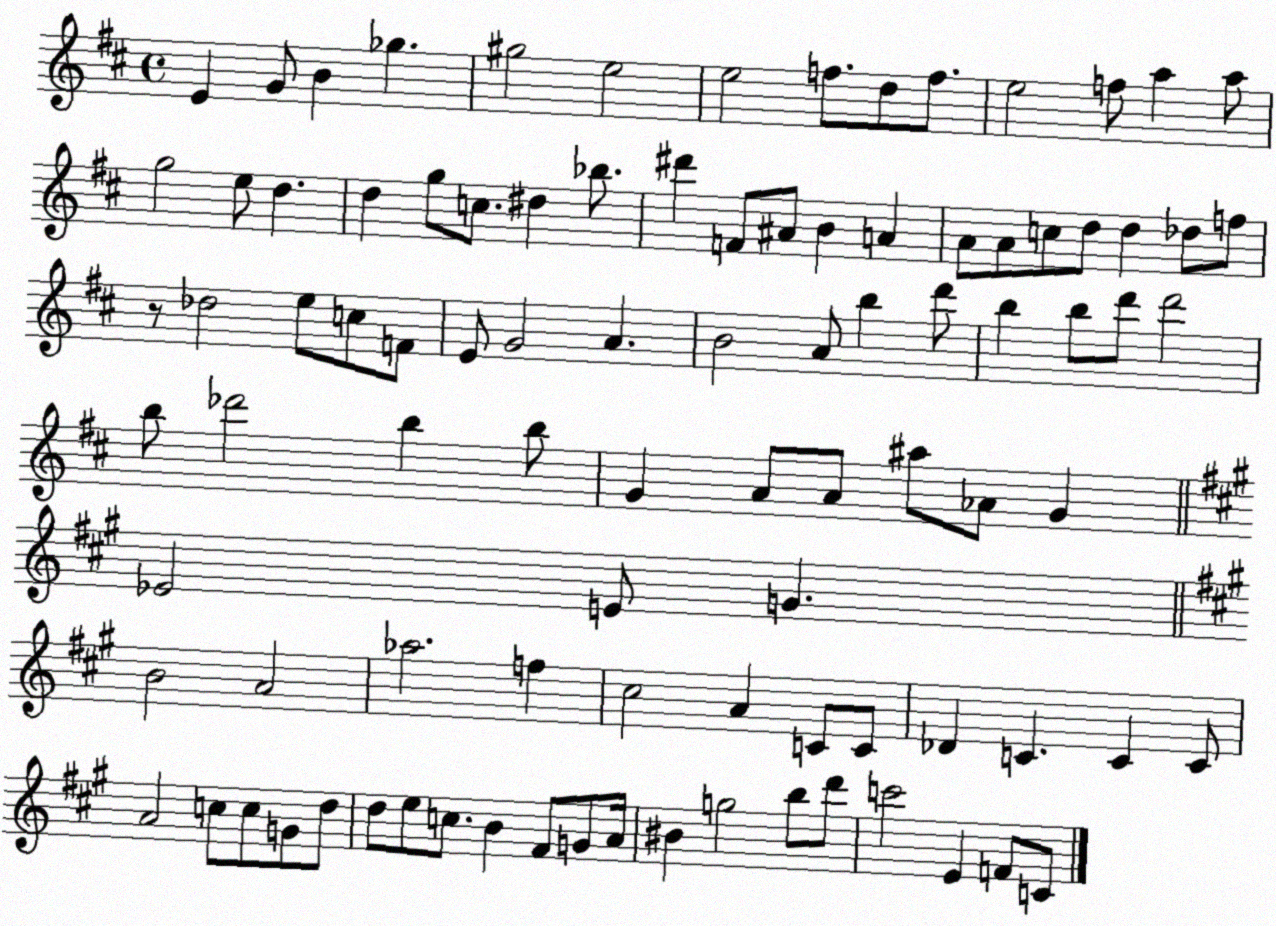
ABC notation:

X:1
T:
M:C
L:1/8
K:D
E2 G B2 _g3 | ^g4 e4 | e4 =f3/2 d =f3/2 | e4 =f a2 a |
g4 e d3 | d2 g =c3/2 ^d2 _b3/2 | ^d'2 =F ^A B2 =A2 | A A =c d d2 _d =f |
z _d4 e =c =F | E G4 A3 | B4 A b2 d' | b2 b d' d'4 |
b _d'4 b2 b | G2 A A ^a _A G2 ||
K:A
_E4 =E =G3 ||
K:A
B4 A4 | _a6 =f2 | c4 A2 =C =C | _D2 =C3 =C2 =C |
A4 =c =c =G d | d e =c3/2 B2 F =G A/2 | ^B2 =g4 =b d' | =c'4 E2 =F =C |]